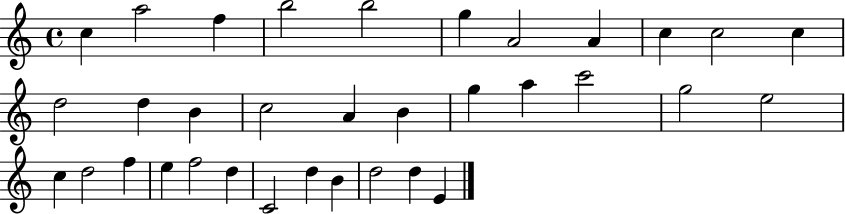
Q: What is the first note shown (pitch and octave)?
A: C5